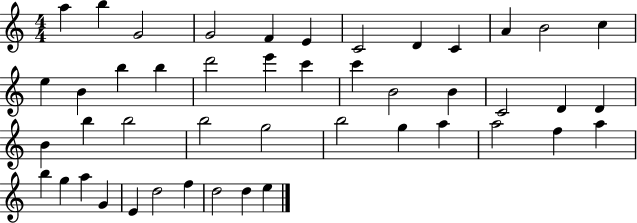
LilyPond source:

{
  \clef treble
  \numericTimeSignature
  \time 4/4
  \key c \major
  a''4 b''4 g'2 | g'2 f'4 e'4 | c'2 d'4 c'4 | a'4 b'2 c''4 | \break e''4 b'4 b''4 b''4 | d'''2 e'''4 c'''4 | c'''4 b'2 b'4 | c'2 d'4 d'4 | \break b'4 b''4 b''2 | b''2 g''2 | b''2 g''4 a''4 | a''2 f''4 a''4 | \break b''4 g''4 a''4 g'4 | e'4 d''2 f''4 | d''2 d''4 e''4 | \bar "|."
}